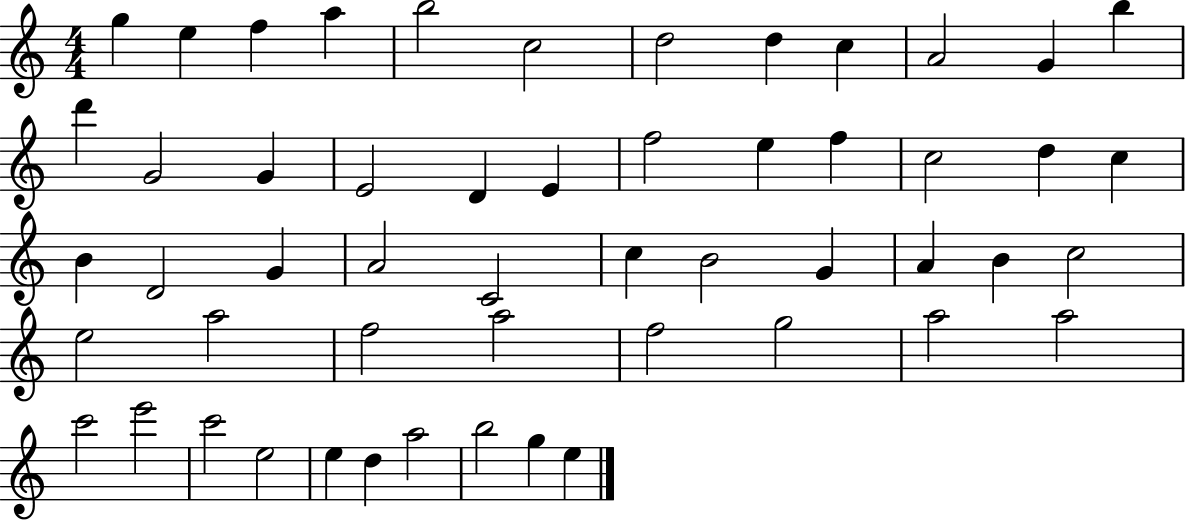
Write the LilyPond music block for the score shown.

{
  \clef treble
  \numericTimeSignature
  \time 4/4
  \key c \major
  g''4 e''4 f''4 a''4 | b''2 c''2 | d''2 d''4 c''4 | a'2 g'4 b''4 | \break d'''4 g'2 g'4 | e'2 d'4 e'4 | f''2 e''4 f''4 | c''2 d''4 c''4 | \break b'4 d'2 g'4 | a'2 c'2 | c''4 b'2 g'4 | a'4 b'4 c''2 | \break e''2 a''2 | f''2 a''2 | f''2 g''2 | a''2 a''2 | \break c'''2 e'''2 | c'''2 e''2 | e''4 d''4 a''2 | b''2 g''4 e''4 | \break \bar "|."
}